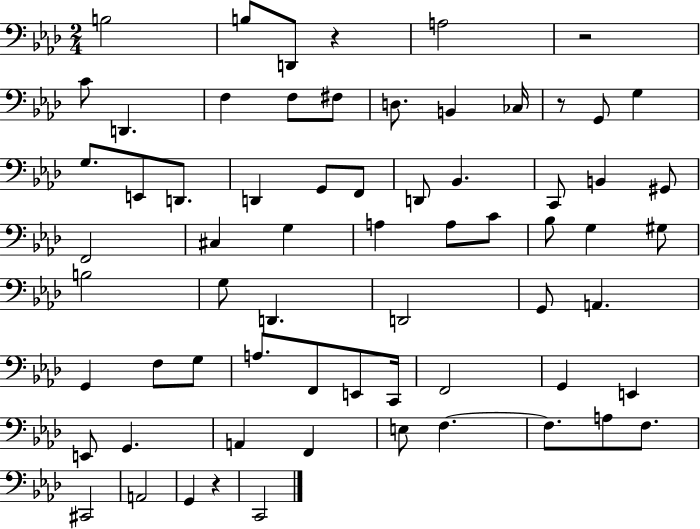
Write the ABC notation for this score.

X:1
T:
M:2/4
L:1/8
K:Ab clef=bass
=B,4 | =B, =D,, z2 | =A,4 | z4 |
C =D,,3 | F,2 F, ^F, | =D,3/2 =B,,2 _C,/2 | z G,, G,2 |
G,3/2 =E,, =D,,3/2 | =D,,2 G,, F,, | =D,, B,,3 | C,, =B,,2 ^G,, |
F,,4 | ^C,2 G,2 | =A,2 =A, C | B, G,2 ^G, |
=B,4 | G, =D,,3 | =D,,4 | G,, =A,,3 |
G,,2 F, G, | =A,3/2 F,, =E,, C,,/2 | F,,4 | G,,2 =E,,2 |
=E,, G,,3 | =A,,2 F,,2 | =E, F,3- | F,3/2 =A, F,3/2 |
^C,,4 | =A,,4 | G,,2 z2 | C,,4 |]